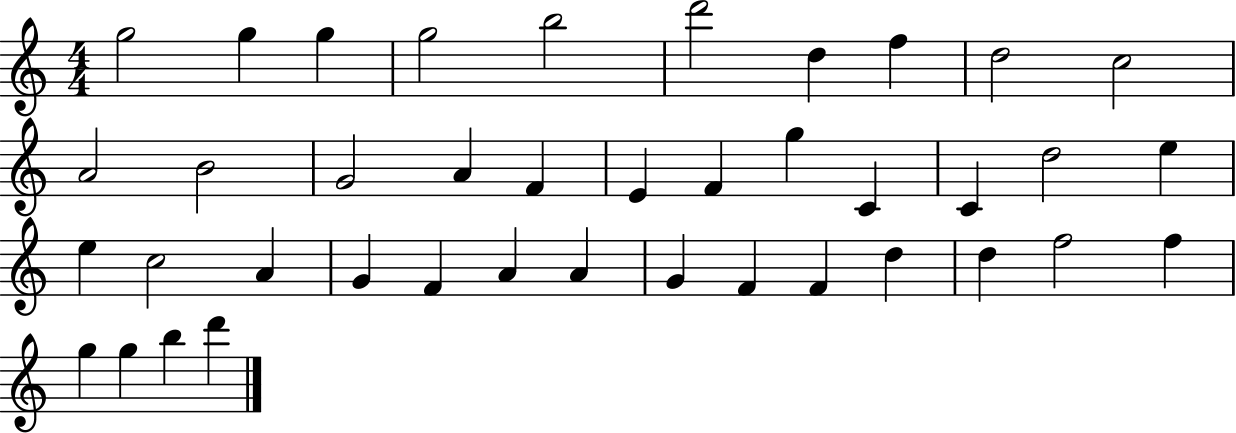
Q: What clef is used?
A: treble